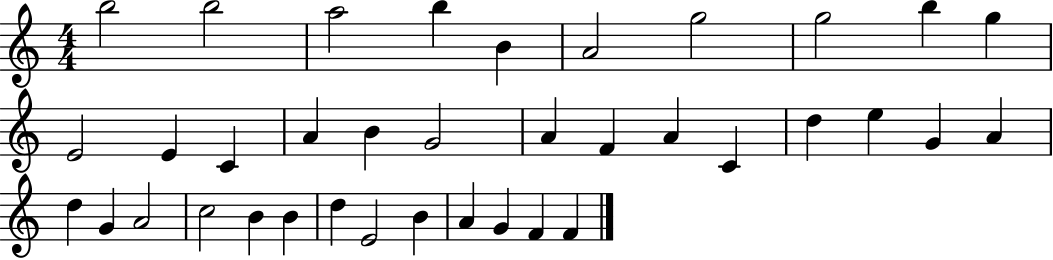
B5/h B5/h A5/h B5/q B4/q A4/h G5/h G5/h B5/q G5/q E4/h E4/q C4/q A4/q B4/q G4/h A4/q F4/q A4/q C4/q D5/q E5/q G4/q A4/q D5/q G4/q A4/h C5/h B4/q B4/q D5/q E4/h B4/q A4/q G4/q F4/q F4/q